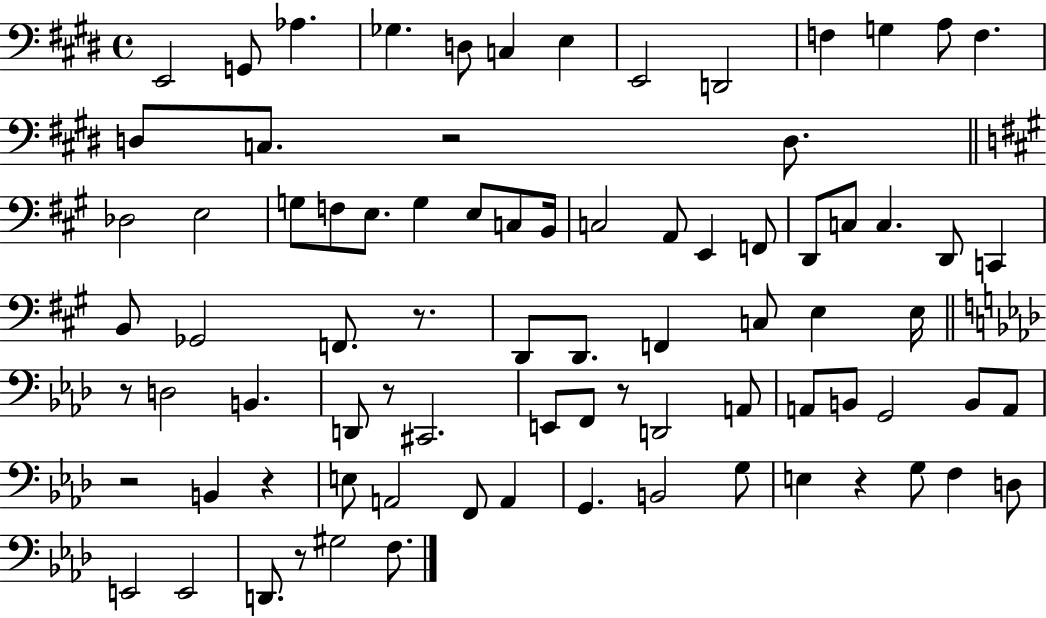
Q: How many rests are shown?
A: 9